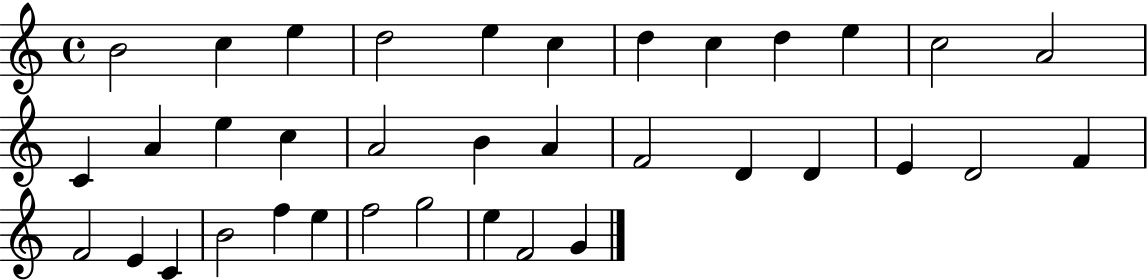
X:1
T:
M:C
L:1/8
K:C
B4 c2 e2 | d4 e2 c2 | d2 c2 d2 e2 | c4 A4 |
C2 A2 e2 c2 | A4 B2 A2 | F4 D2 D2 | E2 D4 F2 |
F4 E2 C2 | B4 f2 e2 | f4 g4 | e2 F4 G2 |]